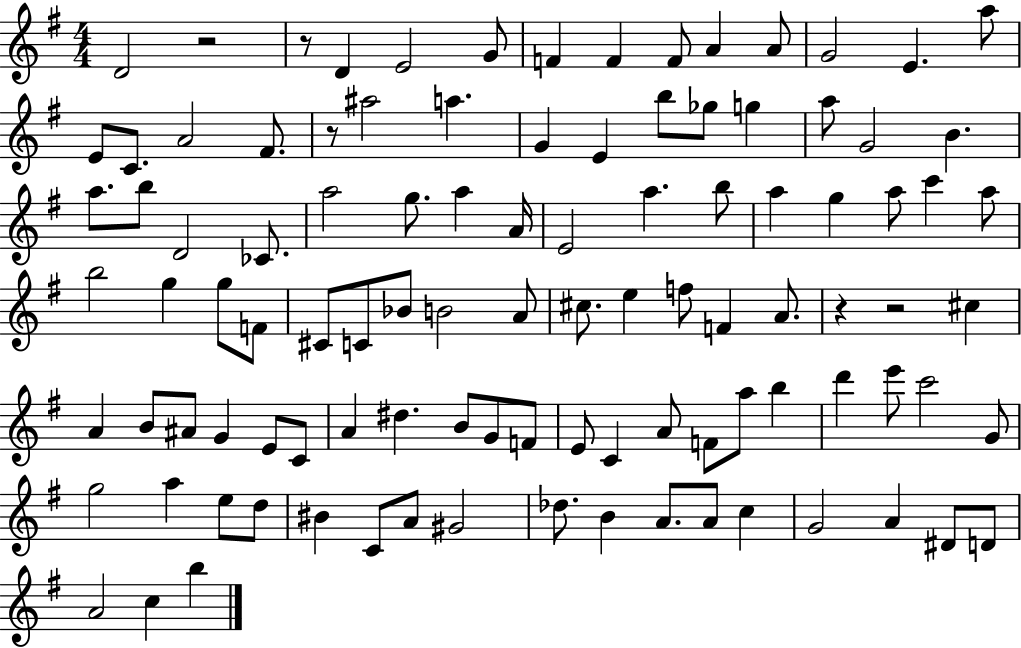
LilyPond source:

{
  \clef treble
  \numericTimeSignature
  \time 4/4
  \key g \major
  d'2 r2 | r8 d'4 e'2 g'8 | f'4 f'4 f'8 a'4 a'8 | g'2 e'4. a''8 | \break e'8 c'8. a'2 fis'8. | r8 ais''2 a''4. | g'4 e'4 b''8 ges''8 g''4 | a''8 g'2 b'4. | \break a''8. b''8 d'2 ces'8. | a''2 g''8. a''4 a'16 | e'2 a''4. b''8 | a''4 g''4 a''8 c'''4 a''8 | \break b''2 g''4 g''8 f'8 | cis'8 c'8 bes'8 b'2 a'8 | cis''8. e''4 f''8 f'4 a'8. | r4 r2 cis''4 | \break a'4 b'8 ais'8 g'4 e'8 c'8 | a'4 dis''4. b'8 g'8 f'8 | e'8 c'4 a'8 f'8 a''8 b''4 | d'''4 e'''8 c'''2 g'8 | \break g''2 a''4 e''8 d''8 | bis'4 c'8 a'8 gis'2 | des''8. b'4 a'8. a'8 c''4 | g'2 a'4 dis'8 d'8 | \break a'2 c''4 b''4 | \bar "|."
}